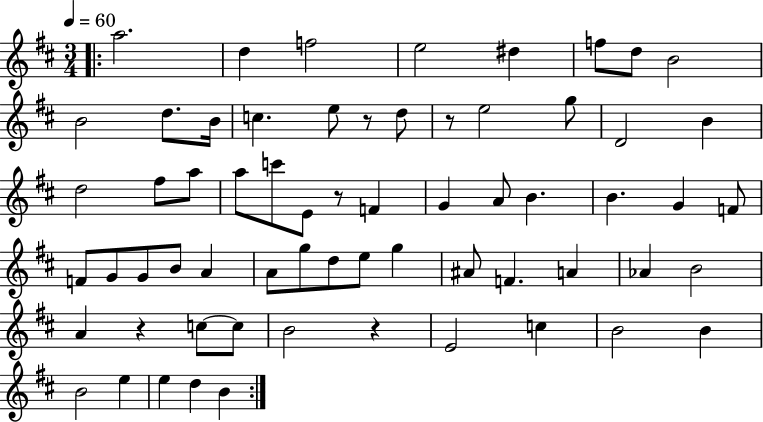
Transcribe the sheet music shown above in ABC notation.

X:1
T:
M:3/4
L:1/8
Q:1/4=60
K:D
|: a6 | d2 =f4 | e4 ^d2 | =f d B4 |
B4 d3/2 B/2 | =c3 e z d | z e4 g | D4 B2 |
d4 f a | a =c' E z =F2 | G2 A B3 | B3 G2 =F |
=F G G B A2 | A g d e g2 | ^A =F3 =A2 | _A2 B4 |
A2 z2 =c- =c | B4 z2 | E4 =c2 | B4 B2 |
B4 e2 | e2 d2 B2 :|